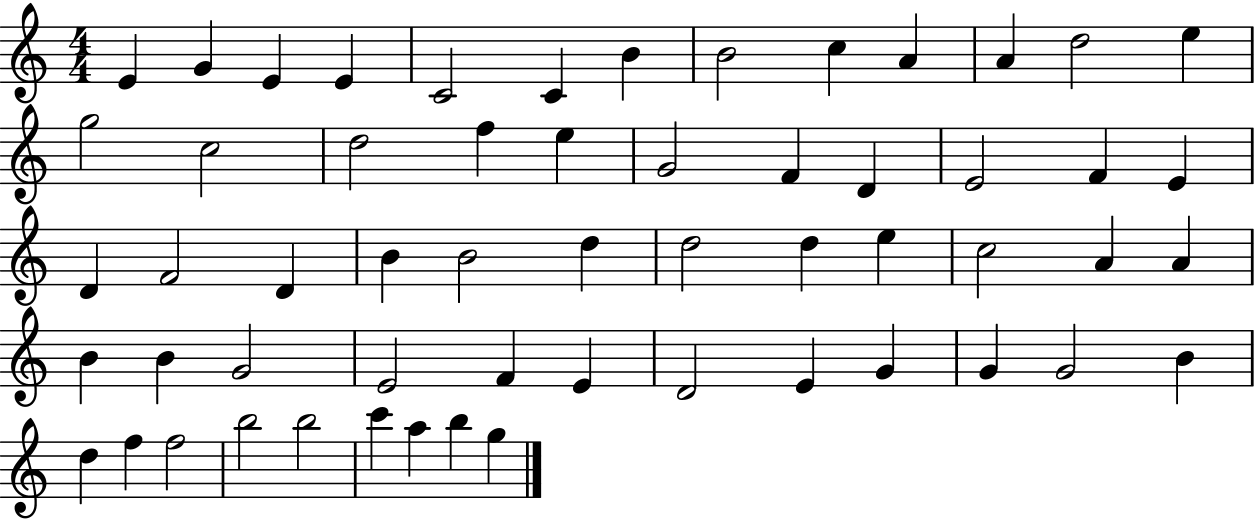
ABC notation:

X:1
T:
M:4/4
L:1/8
K:C
E2 G2 E2 E2 | C4 C2 B2 | B4 c2 A2 | A2 d4 e2 |
g4 c4 | d4 f2 e2 | G4 F2 D2 | E4 F2 E2 |
D2 F4 D2 | B2 B4 d2 | d4 d2 e2 | c4 A2 A2 |
B2 B2 G4 | E4 F2 E2 | D4 E2 G2 | G2 G4 B2 |
d2 f2 f4 | b4 b4 | c'2 a2 b2 g2 |]